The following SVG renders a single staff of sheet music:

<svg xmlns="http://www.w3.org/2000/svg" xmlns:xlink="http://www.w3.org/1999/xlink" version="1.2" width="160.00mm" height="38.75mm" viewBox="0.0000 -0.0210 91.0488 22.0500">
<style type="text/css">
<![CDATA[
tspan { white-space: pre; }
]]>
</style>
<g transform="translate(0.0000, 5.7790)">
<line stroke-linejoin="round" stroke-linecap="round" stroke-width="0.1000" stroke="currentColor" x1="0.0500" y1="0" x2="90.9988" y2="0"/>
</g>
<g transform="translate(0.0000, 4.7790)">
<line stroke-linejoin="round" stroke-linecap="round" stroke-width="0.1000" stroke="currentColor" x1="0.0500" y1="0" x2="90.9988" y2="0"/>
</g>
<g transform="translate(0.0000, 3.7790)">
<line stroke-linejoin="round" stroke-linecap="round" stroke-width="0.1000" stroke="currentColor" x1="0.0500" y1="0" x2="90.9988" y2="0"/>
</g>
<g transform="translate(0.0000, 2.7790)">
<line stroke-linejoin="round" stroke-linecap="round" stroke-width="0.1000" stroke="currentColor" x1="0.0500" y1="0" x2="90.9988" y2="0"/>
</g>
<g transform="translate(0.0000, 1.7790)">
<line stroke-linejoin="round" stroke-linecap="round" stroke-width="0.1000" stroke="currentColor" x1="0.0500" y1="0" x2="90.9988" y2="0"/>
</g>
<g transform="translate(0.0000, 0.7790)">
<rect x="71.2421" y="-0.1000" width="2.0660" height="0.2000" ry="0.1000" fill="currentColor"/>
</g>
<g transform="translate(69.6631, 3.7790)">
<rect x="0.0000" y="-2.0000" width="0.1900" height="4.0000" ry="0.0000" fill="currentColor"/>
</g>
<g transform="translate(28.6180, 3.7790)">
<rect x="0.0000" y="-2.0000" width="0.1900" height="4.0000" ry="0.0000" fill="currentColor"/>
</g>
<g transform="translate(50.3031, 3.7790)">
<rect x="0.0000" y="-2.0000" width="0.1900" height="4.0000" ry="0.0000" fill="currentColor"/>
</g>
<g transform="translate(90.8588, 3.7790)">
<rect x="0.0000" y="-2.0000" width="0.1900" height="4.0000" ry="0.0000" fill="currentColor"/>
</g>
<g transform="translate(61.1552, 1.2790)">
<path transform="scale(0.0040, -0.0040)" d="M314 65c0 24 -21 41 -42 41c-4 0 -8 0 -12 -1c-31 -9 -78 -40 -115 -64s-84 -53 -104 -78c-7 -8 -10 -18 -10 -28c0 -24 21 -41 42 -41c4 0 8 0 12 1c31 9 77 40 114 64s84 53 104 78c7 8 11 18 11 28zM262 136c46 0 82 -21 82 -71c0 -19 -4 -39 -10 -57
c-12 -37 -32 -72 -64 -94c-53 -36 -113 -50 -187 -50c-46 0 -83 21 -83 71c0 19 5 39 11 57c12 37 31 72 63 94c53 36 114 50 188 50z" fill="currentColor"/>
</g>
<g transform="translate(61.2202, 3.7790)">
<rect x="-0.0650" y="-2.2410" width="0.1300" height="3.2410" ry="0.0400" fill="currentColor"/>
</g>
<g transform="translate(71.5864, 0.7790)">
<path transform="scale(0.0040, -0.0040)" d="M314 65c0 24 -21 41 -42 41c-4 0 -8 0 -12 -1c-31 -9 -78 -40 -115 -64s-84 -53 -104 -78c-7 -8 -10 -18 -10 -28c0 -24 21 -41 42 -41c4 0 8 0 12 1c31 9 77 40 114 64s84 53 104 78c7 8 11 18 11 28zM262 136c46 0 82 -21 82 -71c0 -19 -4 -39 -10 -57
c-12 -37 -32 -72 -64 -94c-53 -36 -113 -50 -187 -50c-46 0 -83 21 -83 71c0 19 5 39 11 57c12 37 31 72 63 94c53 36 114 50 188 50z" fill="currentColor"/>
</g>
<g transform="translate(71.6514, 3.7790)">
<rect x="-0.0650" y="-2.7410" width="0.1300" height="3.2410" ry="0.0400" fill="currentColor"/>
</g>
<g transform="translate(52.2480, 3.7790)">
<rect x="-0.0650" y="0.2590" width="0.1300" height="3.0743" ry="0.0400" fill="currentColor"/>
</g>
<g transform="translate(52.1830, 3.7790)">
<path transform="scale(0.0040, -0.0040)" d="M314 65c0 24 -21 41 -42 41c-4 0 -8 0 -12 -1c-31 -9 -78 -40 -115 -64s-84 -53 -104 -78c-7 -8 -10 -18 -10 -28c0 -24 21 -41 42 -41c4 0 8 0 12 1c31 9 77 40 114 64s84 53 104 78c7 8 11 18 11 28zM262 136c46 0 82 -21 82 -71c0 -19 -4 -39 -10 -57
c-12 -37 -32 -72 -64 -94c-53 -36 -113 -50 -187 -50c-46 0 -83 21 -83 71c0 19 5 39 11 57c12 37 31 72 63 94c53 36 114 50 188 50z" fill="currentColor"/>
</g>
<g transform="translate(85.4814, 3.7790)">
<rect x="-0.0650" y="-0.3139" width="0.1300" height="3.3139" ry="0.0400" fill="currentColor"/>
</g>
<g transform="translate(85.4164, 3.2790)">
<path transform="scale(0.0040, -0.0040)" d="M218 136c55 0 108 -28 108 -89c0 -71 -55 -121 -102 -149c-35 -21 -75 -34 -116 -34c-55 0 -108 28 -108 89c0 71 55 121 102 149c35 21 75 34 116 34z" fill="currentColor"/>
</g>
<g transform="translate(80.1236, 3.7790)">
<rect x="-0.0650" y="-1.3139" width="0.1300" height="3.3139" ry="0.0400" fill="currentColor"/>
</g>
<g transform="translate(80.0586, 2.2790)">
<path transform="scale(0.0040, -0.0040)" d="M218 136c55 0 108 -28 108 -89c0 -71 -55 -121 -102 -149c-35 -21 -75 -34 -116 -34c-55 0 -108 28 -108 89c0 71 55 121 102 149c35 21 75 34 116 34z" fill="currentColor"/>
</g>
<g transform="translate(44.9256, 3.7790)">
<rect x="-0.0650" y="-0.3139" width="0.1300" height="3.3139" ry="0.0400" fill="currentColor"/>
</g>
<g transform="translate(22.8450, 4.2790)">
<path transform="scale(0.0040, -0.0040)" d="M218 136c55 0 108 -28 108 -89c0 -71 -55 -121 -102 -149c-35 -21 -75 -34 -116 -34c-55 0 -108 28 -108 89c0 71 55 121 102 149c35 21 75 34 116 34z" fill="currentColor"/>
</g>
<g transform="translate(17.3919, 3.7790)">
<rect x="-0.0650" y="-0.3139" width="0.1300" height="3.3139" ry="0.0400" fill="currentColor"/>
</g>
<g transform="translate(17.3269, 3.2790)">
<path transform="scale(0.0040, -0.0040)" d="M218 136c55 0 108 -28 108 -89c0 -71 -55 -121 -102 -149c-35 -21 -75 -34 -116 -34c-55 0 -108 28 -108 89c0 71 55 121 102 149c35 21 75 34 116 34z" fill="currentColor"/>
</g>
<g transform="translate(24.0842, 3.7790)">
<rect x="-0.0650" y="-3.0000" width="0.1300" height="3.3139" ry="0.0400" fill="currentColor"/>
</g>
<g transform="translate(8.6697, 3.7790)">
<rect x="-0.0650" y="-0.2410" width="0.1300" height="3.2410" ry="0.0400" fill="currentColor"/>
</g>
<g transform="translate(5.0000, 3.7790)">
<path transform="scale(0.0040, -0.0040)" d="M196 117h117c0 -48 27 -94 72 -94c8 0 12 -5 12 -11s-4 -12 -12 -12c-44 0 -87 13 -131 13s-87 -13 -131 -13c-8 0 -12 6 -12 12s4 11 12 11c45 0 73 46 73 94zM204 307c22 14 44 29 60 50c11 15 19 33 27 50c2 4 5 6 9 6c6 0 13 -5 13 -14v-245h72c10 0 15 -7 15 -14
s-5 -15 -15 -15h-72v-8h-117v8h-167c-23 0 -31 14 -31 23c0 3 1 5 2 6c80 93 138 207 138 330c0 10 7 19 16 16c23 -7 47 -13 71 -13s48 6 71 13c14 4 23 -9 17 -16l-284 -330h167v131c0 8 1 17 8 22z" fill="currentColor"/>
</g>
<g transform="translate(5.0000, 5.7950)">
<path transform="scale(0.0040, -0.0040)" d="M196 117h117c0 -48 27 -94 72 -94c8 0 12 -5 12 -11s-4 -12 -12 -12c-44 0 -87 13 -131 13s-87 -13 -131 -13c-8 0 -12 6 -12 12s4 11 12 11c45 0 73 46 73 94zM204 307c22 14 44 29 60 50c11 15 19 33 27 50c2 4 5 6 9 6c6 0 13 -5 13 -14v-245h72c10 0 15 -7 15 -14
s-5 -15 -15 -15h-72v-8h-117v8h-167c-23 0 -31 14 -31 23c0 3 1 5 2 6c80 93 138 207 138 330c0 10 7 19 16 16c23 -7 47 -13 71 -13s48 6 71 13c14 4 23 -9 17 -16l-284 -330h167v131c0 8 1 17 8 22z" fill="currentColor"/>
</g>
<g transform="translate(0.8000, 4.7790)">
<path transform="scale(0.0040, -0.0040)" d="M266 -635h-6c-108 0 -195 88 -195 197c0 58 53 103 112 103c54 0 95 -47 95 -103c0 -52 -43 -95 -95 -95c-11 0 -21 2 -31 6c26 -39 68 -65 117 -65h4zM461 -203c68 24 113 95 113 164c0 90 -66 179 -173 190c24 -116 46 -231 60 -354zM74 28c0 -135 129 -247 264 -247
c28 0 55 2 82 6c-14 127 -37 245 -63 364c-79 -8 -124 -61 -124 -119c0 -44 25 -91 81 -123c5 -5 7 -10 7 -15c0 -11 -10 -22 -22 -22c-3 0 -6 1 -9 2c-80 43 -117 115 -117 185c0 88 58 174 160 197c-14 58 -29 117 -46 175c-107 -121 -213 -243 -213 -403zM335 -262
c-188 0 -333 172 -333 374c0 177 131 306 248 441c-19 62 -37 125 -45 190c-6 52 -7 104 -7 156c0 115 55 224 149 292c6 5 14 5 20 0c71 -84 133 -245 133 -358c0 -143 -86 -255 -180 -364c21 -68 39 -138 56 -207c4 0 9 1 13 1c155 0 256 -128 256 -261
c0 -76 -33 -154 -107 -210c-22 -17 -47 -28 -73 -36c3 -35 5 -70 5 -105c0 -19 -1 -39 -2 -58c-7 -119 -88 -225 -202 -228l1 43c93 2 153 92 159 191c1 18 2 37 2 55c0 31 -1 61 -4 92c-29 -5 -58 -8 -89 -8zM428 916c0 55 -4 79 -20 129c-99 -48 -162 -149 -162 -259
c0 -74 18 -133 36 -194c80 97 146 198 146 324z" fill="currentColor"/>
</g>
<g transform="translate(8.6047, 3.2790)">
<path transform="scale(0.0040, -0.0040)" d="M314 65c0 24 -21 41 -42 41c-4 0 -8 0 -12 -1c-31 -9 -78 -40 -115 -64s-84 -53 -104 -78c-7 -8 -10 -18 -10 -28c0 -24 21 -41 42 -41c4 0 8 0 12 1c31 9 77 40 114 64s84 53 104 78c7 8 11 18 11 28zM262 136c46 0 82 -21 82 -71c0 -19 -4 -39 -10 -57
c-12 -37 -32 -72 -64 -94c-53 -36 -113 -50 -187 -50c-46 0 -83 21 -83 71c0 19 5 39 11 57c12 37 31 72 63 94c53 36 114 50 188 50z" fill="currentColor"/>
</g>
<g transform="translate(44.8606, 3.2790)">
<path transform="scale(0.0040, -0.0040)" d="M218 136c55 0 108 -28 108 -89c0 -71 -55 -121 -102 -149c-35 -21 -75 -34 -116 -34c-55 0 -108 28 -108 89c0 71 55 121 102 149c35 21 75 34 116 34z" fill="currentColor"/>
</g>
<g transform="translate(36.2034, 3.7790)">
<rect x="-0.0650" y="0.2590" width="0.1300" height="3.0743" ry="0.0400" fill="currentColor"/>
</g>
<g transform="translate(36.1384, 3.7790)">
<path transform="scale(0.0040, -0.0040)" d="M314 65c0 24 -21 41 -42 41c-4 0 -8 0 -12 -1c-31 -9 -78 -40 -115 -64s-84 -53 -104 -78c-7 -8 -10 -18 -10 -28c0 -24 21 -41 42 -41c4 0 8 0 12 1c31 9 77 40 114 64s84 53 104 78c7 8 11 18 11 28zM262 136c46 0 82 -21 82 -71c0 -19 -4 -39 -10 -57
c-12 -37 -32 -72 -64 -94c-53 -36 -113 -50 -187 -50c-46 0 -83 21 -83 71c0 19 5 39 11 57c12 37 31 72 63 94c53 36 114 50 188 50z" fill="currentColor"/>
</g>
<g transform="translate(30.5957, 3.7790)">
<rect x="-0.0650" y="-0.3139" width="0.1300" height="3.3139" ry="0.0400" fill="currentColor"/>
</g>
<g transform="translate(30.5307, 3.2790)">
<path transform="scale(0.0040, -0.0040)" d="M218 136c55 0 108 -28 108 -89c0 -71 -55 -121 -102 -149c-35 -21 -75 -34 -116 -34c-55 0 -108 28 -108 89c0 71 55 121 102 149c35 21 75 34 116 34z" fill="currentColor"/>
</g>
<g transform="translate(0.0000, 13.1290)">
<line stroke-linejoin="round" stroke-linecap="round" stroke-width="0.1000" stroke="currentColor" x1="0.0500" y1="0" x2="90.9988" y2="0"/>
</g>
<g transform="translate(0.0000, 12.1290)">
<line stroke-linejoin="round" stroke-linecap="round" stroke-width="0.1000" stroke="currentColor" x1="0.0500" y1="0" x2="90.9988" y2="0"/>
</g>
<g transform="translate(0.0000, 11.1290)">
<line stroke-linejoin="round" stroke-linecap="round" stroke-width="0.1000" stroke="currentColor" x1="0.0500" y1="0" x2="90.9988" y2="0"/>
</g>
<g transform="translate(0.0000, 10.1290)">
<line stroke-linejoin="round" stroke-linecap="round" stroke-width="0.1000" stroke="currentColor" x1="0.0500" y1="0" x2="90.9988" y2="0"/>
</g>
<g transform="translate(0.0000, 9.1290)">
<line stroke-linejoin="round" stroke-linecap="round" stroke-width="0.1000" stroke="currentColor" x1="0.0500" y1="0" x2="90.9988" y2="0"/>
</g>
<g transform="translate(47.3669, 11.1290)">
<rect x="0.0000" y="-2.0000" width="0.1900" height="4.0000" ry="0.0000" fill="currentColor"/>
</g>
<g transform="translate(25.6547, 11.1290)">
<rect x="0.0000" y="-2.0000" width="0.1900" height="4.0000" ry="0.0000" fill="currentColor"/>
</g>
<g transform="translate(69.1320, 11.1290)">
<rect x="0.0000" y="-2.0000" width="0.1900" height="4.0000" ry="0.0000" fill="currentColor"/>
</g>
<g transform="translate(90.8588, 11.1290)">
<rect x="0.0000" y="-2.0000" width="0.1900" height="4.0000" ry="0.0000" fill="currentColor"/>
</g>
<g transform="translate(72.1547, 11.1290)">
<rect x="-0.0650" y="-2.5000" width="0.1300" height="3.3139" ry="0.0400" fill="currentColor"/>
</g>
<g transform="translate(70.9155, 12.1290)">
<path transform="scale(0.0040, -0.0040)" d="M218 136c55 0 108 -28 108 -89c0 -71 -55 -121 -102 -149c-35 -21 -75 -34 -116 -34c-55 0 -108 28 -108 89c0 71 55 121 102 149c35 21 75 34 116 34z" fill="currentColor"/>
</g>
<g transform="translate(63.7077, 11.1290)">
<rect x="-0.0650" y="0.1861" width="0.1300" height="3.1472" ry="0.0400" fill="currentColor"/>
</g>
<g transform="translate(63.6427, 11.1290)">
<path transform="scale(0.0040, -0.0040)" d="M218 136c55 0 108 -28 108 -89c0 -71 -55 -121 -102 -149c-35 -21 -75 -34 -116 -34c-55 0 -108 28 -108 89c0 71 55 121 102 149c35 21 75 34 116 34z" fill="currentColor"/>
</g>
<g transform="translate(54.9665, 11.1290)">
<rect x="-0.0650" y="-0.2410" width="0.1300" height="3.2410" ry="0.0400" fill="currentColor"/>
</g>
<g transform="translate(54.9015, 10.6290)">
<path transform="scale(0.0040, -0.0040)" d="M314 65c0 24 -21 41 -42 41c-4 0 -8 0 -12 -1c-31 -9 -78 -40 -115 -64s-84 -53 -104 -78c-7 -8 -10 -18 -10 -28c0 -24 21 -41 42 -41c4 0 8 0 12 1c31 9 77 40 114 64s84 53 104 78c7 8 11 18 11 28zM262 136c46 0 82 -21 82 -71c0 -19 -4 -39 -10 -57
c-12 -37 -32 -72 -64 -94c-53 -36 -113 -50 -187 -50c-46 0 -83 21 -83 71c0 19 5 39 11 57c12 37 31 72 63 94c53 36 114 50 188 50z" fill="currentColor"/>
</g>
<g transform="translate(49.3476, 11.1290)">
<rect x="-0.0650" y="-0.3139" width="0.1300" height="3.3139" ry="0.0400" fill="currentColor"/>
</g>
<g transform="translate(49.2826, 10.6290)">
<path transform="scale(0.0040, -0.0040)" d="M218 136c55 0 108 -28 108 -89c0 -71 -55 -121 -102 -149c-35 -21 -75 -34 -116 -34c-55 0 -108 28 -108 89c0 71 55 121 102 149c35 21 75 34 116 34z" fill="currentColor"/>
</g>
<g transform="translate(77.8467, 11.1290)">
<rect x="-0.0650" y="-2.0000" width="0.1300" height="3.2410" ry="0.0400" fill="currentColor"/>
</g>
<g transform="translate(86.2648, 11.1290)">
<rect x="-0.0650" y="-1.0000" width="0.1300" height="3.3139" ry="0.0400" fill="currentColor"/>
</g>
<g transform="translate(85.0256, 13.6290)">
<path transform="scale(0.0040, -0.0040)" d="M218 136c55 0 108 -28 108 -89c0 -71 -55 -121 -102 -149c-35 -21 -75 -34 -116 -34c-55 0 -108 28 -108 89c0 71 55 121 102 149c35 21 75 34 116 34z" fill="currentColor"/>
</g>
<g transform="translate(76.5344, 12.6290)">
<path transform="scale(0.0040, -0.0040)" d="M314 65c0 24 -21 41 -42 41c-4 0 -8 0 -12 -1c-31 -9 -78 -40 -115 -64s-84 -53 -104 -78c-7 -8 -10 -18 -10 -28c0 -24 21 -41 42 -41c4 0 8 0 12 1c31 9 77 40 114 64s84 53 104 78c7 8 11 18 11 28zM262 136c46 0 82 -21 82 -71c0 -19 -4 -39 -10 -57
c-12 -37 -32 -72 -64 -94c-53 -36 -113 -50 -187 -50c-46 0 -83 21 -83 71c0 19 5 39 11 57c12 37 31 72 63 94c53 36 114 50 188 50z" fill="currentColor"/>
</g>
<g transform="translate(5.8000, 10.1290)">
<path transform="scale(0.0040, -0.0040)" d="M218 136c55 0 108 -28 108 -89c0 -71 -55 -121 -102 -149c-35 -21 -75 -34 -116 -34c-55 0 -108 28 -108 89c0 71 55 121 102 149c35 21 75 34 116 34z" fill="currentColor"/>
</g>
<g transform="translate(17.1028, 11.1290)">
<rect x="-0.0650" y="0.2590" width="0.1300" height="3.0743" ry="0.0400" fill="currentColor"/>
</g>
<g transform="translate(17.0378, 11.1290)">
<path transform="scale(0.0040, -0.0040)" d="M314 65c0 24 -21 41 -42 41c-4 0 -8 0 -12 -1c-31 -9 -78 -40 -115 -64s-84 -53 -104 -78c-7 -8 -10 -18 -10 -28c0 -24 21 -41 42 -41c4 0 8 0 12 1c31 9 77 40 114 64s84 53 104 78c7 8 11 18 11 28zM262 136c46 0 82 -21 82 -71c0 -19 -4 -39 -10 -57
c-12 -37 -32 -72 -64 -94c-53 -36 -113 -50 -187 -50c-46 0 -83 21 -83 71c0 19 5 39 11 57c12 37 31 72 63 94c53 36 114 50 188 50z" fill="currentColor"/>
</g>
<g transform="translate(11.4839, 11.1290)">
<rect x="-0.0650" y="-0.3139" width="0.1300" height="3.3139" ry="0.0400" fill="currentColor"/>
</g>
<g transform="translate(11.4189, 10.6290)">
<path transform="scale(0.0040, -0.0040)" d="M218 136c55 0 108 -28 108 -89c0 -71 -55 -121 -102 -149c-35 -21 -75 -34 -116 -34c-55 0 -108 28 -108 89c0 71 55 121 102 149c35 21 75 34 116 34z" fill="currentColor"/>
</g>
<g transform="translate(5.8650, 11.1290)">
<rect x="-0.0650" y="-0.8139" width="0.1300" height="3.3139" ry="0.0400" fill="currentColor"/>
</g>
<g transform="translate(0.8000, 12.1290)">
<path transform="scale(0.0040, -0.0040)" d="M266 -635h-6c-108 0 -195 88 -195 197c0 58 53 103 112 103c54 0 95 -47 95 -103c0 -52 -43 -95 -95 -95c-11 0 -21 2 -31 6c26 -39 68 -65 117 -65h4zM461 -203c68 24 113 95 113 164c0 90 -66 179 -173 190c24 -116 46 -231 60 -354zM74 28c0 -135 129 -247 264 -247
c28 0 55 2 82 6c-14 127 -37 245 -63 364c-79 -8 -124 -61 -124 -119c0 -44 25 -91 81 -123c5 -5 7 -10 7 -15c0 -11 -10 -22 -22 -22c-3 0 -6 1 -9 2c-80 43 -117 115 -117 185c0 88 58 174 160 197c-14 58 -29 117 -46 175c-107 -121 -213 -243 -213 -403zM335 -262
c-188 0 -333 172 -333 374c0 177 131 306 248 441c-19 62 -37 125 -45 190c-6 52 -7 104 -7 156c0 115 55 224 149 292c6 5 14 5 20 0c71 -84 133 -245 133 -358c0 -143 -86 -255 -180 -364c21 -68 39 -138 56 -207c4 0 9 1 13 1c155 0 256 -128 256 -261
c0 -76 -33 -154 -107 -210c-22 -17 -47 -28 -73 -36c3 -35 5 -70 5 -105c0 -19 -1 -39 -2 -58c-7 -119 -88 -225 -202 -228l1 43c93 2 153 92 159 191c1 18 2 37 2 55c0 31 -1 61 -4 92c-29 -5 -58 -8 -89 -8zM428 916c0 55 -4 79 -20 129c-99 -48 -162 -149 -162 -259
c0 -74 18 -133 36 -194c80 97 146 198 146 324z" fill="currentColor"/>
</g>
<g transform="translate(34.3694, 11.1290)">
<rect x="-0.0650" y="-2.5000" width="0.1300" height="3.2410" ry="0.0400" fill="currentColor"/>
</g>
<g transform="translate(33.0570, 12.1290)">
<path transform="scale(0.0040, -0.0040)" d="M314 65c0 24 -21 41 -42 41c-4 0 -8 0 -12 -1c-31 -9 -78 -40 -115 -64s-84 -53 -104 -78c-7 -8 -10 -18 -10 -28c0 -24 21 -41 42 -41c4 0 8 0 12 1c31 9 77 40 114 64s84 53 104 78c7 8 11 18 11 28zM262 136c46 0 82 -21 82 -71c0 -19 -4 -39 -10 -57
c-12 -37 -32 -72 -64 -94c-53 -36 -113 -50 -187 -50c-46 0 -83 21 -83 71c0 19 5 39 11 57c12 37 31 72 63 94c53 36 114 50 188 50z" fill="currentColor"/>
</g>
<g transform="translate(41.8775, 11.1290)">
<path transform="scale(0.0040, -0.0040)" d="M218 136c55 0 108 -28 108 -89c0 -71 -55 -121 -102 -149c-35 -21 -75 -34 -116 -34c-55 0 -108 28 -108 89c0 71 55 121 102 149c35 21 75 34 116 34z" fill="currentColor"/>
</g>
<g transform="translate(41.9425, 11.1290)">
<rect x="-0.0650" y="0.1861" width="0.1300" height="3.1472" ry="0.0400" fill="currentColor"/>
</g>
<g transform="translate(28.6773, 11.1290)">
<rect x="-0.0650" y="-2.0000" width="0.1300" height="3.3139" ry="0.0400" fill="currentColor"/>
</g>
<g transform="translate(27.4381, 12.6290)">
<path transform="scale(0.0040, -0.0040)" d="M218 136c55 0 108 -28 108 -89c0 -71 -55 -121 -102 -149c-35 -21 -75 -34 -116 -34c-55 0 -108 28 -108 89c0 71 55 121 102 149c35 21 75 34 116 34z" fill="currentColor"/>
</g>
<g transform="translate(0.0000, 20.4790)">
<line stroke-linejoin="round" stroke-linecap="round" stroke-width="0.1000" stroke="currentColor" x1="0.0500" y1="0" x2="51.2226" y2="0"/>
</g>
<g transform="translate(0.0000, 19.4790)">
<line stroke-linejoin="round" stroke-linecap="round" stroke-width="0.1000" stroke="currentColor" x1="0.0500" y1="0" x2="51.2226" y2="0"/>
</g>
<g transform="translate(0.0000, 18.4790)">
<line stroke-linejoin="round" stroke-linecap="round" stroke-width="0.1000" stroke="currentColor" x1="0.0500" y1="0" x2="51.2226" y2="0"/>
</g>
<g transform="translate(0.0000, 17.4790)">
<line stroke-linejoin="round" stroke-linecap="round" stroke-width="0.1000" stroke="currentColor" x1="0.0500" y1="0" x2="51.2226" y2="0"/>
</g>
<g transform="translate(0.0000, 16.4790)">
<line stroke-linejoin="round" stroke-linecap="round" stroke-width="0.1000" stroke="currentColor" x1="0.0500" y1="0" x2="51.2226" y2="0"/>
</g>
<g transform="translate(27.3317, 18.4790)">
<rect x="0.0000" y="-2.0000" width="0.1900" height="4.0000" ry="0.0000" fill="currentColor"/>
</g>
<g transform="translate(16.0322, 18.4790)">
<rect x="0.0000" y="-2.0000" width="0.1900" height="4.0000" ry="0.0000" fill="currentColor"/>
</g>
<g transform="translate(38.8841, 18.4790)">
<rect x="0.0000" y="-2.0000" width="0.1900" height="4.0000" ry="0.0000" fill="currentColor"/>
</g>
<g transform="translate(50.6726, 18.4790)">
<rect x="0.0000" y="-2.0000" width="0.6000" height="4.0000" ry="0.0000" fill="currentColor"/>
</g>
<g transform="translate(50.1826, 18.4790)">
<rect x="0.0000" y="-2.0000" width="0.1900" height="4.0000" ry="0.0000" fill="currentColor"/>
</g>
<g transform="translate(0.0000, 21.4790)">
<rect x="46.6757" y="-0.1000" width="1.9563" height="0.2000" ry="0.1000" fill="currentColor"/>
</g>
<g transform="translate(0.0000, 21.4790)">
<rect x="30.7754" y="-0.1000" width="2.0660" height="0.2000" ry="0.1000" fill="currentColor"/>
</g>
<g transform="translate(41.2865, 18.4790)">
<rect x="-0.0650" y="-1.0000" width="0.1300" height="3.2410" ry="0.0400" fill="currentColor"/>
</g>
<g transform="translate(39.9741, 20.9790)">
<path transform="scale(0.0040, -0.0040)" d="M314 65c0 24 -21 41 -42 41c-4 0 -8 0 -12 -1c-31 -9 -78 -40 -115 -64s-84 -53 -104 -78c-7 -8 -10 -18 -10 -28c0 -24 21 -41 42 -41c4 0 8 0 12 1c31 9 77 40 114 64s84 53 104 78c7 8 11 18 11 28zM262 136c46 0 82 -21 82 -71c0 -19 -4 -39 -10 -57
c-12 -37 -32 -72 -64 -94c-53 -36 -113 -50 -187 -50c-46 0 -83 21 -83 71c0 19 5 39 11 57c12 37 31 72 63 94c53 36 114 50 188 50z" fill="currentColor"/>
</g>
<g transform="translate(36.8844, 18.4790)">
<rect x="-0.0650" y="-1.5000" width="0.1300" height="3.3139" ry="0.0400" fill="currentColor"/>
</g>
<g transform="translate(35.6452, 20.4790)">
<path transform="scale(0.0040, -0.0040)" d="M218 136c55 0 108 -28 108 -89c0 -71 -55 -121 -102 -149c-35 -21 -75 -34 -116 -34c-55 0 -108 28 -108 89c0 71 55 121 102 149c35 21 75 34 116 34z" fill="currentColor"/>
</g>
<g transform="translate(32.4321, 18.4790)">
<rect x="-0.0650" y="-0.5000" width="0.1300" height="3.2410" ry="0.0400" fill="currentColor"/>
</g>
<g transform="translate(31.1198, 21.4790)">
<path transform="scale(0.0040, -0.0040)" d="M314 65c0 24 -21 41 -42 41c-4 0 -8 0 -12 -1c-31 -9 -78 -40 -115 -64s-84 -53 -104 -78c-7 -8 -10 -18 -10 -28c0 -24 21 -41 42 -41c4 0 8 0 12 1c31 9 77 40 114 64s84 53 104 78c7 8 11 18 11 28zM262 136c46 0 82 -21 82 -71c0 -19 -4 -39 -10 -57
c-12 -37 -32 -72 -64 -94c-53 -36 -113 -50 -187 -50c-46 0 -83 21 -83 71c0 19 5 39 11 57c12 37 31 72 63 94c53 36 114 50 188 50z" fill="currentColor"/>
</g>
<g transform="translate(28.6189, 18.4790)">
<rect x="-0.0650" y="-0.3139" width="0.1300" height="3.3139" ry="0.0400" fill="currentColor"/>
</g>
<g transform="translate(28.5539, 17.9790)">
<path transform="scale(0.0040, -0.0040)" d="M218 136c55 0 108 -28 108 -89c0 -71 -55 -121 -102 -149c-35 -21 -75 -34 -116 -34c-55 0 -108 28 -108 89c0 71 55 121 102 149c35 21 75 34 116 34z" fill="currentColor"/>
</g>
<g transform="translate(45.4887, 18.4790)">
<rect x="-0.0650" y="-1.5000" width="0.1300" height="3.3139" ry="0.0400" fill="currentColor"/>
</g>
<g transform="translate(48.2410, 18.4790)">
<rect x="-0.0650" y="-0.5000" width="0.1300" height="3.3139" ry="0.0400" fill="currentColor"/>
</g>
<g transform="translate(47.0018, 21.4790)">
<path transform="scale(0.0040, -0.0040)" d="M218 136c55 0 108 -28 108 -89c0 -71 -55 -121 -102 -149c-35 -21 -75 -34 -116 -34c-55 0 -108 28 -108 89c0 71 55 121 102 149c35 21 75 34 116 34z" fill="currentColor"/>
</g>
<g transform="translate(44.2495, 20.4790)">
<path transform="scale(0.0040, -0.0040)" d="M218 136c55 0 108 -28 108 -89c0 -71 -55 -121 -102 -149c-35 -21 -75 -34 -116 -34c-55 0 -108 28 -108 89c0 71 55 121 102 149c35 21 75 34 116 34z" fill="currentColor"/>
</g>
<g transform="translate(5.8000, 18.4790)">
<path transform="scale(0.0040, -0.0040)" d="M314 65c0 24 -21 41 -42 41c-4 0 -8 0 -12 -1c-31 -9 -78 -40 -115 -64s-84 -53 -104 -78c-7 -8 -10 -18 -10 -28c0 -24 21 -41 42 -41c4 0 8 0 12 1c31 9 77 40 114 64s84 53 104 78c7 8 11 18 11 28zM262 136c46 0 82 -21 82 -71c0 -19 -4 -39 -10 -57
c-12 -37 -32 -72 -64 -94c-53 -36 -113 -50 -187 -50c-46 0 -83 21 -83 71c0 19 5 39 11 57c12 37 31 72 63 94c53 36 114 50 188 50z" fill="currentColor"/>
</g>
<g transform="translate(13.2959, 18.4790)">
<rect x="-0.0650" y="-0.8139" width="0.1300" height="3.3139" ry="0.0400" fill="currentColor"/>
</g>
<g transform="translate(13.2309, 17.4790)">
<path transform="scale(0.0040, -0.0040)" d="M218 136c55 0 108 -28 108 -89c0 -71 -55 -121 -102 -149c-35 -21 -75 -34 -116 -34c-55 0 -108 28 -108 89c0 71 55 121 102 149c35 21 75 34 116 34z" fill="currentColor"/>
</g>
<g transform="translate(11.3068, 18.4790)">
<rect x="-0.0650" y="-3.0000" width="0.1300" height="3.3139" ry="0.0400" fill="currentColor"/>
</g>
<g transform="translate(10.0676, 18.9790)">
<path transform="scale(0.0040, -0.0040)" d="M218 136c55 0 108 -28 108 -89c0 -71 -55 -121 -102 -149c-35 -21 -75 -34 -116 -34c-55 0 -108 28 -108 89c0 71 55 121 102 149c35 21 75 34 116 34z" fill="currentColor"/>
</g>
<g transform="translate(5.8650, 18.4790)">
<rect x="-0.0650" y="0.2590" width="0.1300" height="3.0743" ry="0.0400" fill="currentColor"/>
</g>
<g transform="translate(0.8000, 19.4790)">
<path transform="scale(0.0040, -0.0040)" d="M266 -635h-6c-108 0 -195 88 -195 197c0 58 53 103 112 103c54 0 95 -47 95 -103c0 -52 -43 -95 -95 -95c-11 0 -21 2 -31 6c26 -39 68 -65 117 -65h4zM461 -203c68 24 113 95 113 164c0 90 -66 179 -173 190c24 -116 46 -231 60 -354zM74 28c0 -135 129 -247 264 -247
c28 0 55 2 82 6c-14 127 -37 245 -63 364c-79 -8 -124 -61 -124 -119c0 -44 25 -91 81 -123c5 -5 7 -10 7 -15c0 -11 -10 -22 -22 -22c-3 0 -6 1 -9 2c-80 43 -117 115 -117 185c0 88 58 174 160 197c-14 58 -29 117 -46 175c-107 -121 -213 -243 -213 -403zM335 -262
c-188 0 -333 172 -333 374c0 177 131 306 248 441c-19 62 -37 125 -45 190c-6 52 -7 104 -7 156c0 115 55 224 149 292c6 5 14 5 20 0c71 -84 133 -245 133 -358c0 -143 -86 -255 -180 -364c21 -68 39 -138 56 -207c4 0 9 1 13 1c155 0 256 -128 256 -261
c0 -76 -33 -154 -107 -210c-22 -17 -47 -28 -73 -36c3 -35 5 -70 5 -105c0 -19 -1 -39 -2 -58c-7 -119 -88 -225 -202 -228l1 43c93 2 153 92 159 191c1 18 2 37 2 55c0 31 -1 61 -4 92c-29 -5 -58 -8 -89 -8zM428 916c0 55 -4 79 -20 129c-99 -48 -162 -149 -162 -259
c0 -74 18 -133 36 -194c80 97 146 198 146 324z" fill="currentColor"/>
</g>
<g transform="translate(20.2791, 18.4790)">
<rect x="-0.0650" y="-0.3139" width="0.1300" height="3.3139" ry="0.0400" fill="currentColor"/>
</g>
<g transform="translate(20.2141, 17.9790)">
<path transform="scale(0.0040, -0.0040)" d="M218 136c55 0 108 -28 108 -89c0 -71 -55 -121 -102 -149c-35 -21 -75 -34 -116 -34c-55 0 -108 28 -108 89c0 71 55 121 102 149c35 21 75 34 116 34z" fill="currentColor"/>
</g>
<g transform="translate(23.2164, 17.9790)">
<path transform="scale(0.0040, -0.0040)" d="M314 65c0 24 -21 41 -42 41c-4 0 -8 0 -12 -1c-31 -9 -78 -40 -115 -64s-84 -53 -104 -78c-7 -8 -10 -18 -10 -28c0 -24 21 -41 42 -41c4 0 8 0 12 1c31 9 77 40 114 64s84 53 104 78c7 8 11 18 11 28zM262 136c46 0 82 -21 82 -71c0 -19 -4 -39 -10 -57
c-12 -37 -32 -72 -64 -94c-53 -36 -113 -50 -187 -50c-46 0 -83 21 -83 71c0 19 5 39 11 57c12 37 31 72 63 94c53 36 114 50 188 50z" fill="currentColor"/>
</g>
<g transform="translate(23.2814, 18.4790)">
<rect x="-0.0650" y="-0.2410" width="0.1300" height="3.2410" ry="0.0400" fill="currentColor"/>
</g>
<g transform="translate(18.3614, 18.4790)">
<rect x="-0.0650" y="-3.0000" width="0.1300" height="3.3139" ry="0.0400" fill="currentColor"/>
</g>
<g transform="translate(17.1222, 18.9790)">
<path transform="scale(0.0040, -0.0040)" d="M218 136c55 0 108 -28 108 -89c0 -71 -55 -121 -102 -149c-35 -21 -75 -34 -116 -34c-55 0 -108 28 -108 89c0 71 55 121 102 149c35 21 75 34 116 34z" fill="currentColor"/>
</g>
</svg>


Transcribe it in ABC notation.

X:1
T:
M:4/4
L:1/8
K:C
c4 c2 A2 | c2 B4 c2 | B4 g4 | a4 e2 c2 |
d2 c2 B4 | F2 G4 B2 | c2 c4 B2 | G2 F4 D2 |
B4 A2 d2 | A2 c2 c4 | c2 C4 E2 | D4 E2 C2 |]